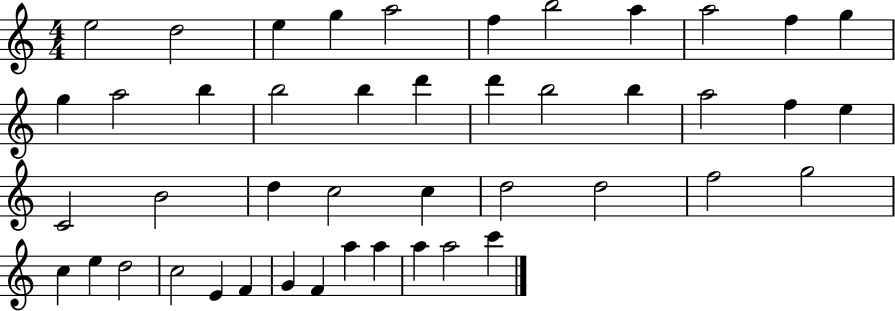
{
  \clef treble
  \numericTimeSignature
  \time 4/4
  \key c \major
  e''2 d''2 | e''4 g''4 a''2 | f''4 b''2 a''4 | a''2 f''4 g''4 | \break g''4 a''2 b''4 | b''2 b''4 d'''4 | d'''4 b''2 b''4 | a''2 f''4 e''4 | \break c'2 b'2 | d''4 c''2 c''4 | d''2 d''2 | f''2 g''2 | \break c''4 e''4 d''2 | c''2 e'4 f'4 | g'4 f'4 a''4 a''4 | a''4 a''2 c'''4 | \break \bar "|."
}